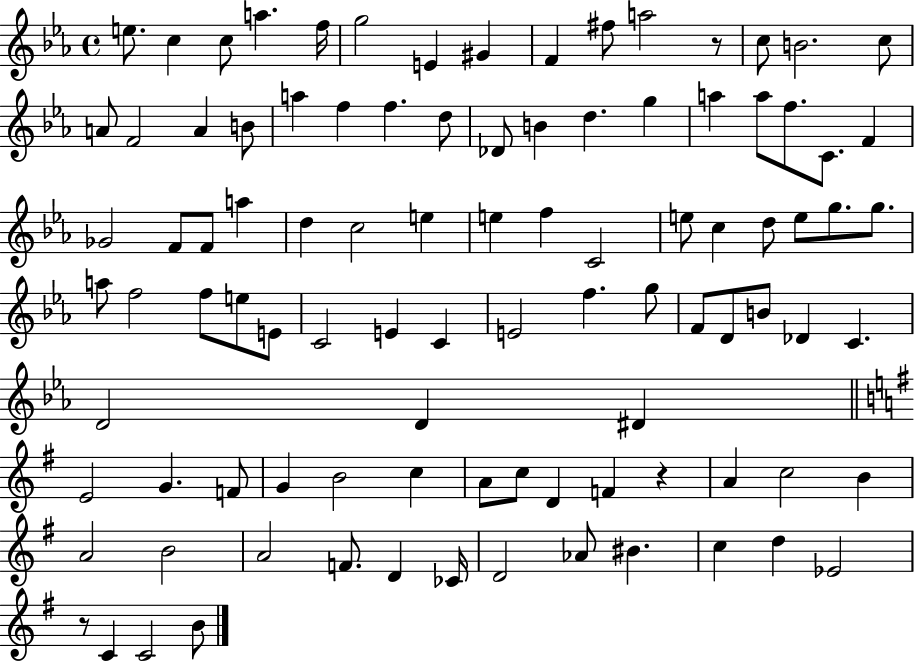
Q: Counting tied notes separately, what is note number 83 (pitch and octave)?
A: F4